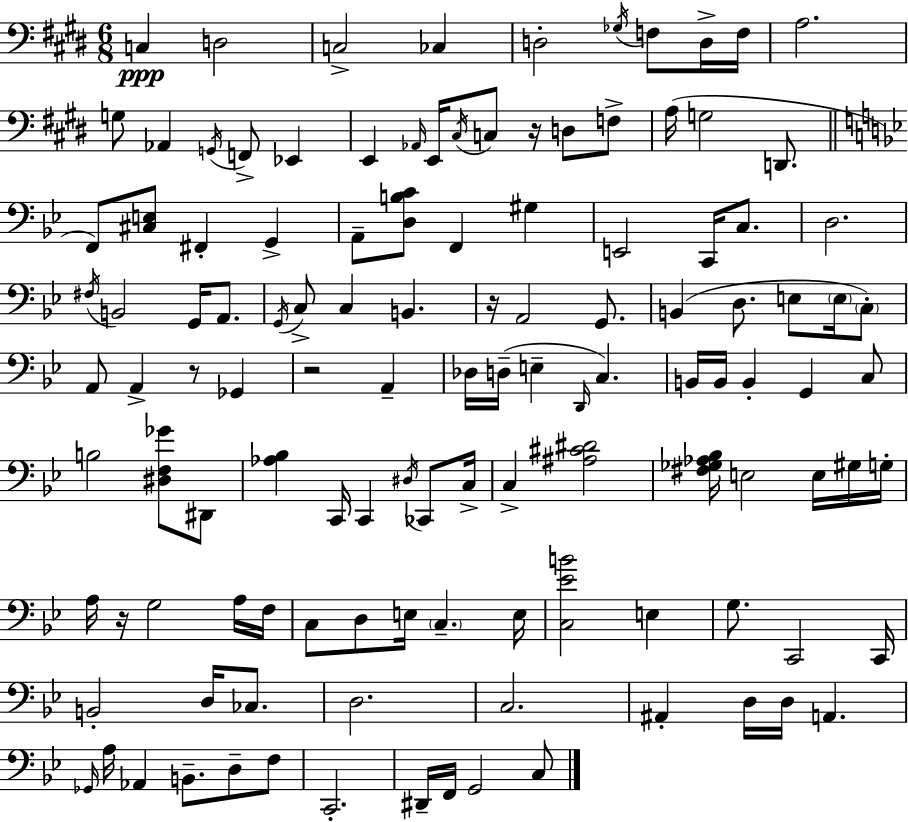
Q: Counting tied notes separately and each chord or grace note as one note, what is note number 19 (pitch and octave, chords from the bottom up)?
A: C#3